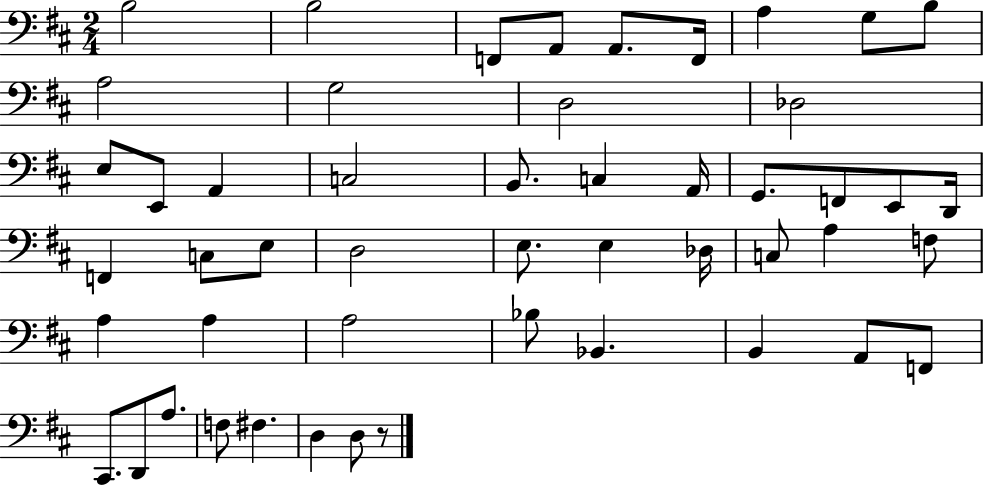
{
  \clef bass
  \numericTimeSignature
  \time 2/4
  \key d \major
  b2 | b2 | f,8 a,8 a,8. f,16 | a4 g8 b8 | \break a2 | g2 | d2 | des2 | \break e8 e,8 a,4 | c2 | b,8. c4 a,16 | g,8. f,8 e,8 d,16 | \break f,4 c8 e8 | d2 | e8. e4 des16 | c8 a4 f8 | \break a4 a4 | a2 | bes8 bes,4. | b,4 a,8 f,8 | \break cis,8. d,8 a8. | f8 fis4. | d4 d8 r8 | \bar "|."
}